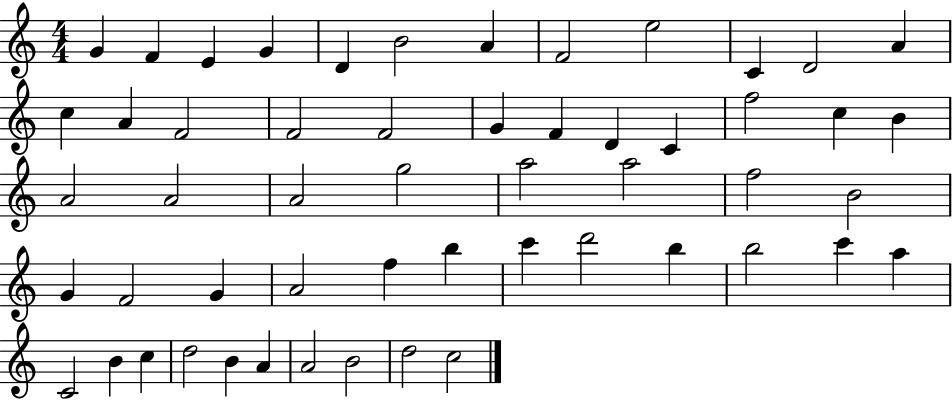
G4/q F4/q E4/q G4/q D4/q B4/h A4/q F4/h E5/h C4/q D4/h A4/q C5/q A4/q F4/h F4/h F4/h G4/q F4/q D4/q C4/q F5/h C5/q B4/q A4/h A4/h A4/h G5/h A5/h A5/h F5/h B4/h G4/q F4/h G4/q A4/h F5/q B5/q C6/q D6/h B5/q B5/h C6/q A5/q C4/h B4/q C5/q D5/h B4/q A4/q A4/h B4/h D5/h C5/h